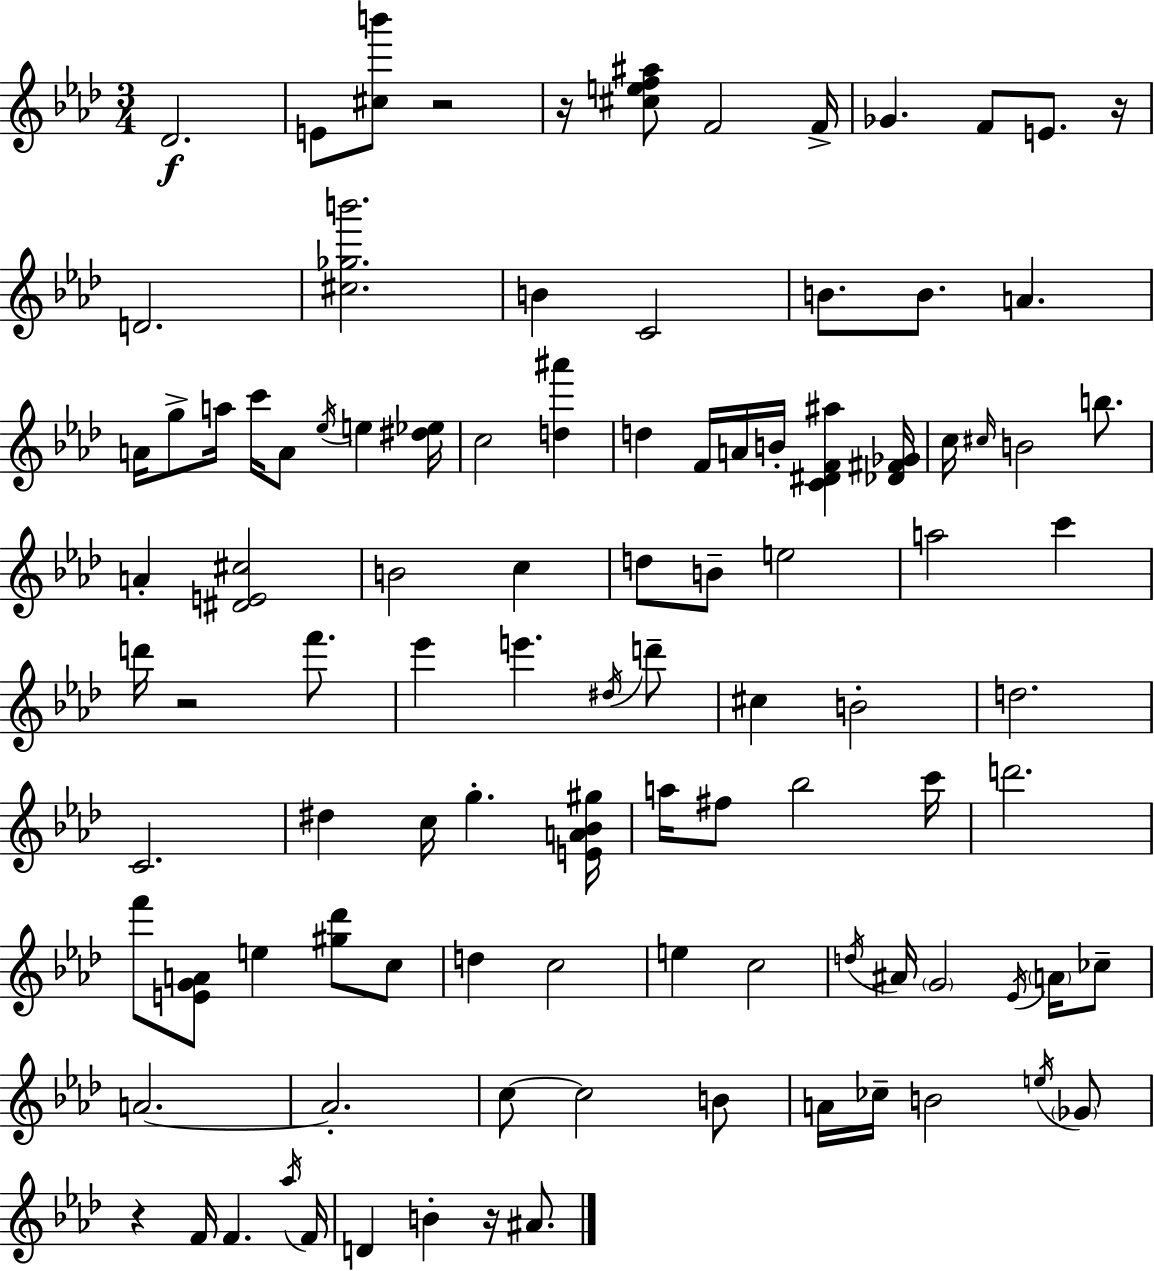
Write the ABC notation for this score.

X:1
T:
M:3/4
L:1/8
K:Ab
!f!D6 | =E [^c=b'] z4 | z/2 [^c=ef^a] F4 !accent!F/2 | _G3 F =E3/2 z/2 |
=D6 | [^c_g=b']6 | =B2 C4 | =B3/2 =B3/2 =A3 |
=A/2 !accent!g =a/2 c'/2 =A {/e/2} =e2 [^d_e]/2 | c4 [=d^a']2 | =d2 F/2 =A/2 .=B/2 [C^DF^a]2 [_D^F_G]/2 | c/2 {^c/2} =B4 =b3/2 |
.=A2 [^D=E^c]4 | =B4 c2 | =d !tenuto!=B =e4 | =a4 c'2 |
=d'/2 z4 f'3/2 | e'2 =e'3 {/^d/2} !tenuto!=d' | ^c2 .=B4 | =d6 |
C6 | ^d2 c/2 .g3 [=E=AB^g]/2 | =a/2 ^f b4 c'/2 | =d'6 |
f' [=EG=A] =e2 [^gd'] c | =d2 c4 | =e2 c4 | {/=d/2} ^A/2 G4 {/E/2} =A/2 !tenuto!_c |
=A6- | .=A6 | c- c4 =B | =A/2 !tenuto!_c/2 =B4 {/=e/2} _G |
z2 F/2 F3 {/a/2} F/2 | =D2 .=B2 z/2 ^A3/2 |]